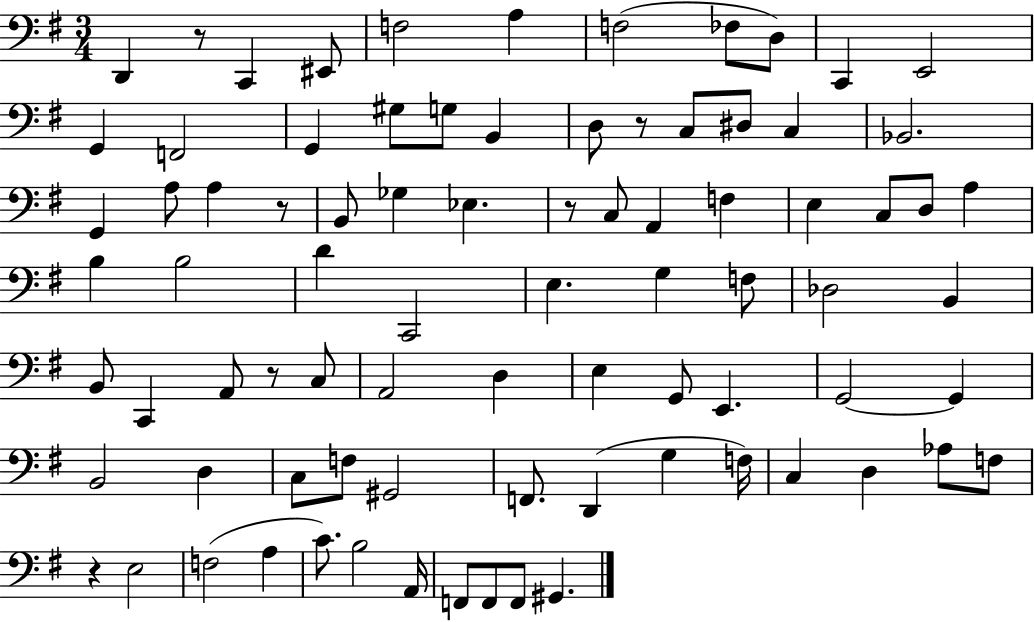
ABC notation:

X:1
T:
M:3/4
L:1/8
K:G clef=bass
D,,2 z C,,2 ^E,, | =F,4 A,2 | (=F,4 _F, D,) | C,,2 E,,4 |
G,,2 =F,,4 | G,,2 ^G, =G, B,,2 | D, z C, ^D, C,2 | _B,,6 |
G,,2 A, A,2 z | B,, _G,2 _E,3 | z C, A,,2 =F,2 | E,2 C, D, A,2 |
B,2 B,4 | D2 C,,4 | E,3 G,2 =F, | _D,4 B,,2 |
B,, C,,2 A,, z C, | A,,4 D,2 | E,2 G,, E,,3 | G,,4- G,,2 |
B,,4 D,2 | C, =F, ^G,,4 | =F,,3/2 (D,,2 G,2 =F,/2) | C,2 D,2 _A, =F, |
z2 E,4 | (=F,4 A,2 | C3/2) B,4 A,,/2 | =F,, =F,, =F,, ^G,,3 |]